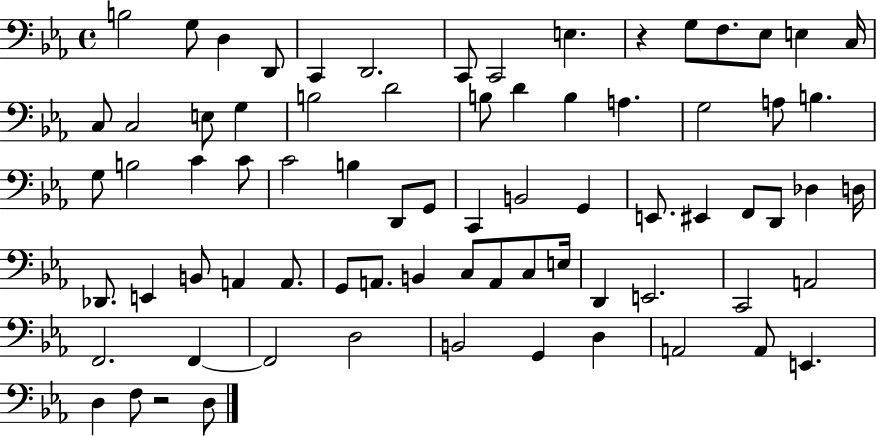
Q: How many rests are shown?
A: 2